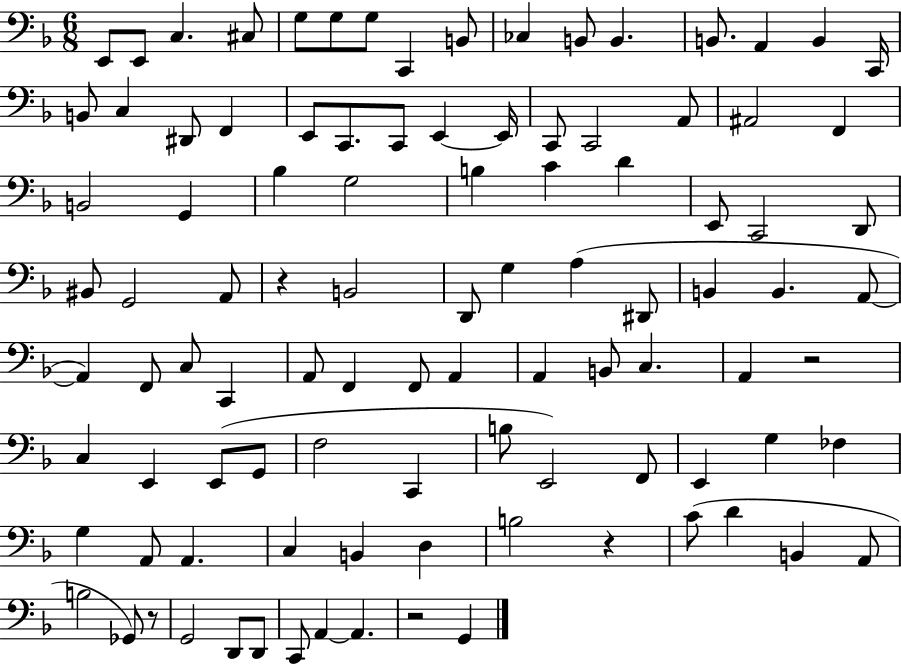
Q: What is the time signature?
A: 6/8